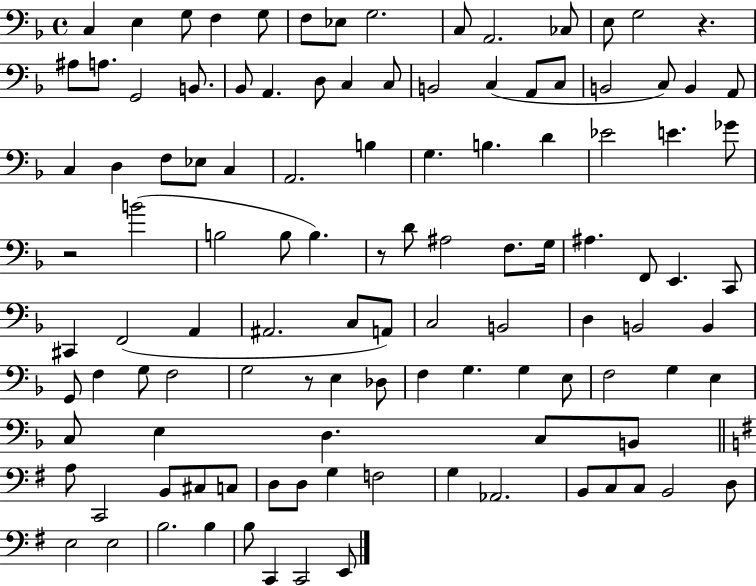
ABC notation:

X:1
T:
M:C
L:1/8
K:F clef=bass
C,2 E,2 G, F,2 G, | F, _E, G,6 | C, A,,6 _C, | E, G,4 z3 |
^A, =A,3/2 G,,4 =B,,3/2 | B,, A,,3 D, C,2 C, | =B,,4 (C,2 A,, C, | =B,,4 C,) =B,,2 A,, |
C,2 D,2 F, _E, C,2 | A,,6 =B,2 | G,3 =B,3 D2 | _E4 =E3 _G |
z4 (=B4 | =B,4 =B, =B,3) | z D ^A,4 F,3/2 G,/2 | ^A,3 F,, E,,3 C,, |
^C,,2 (F,,4 A,,2 | ^A,,6 C, =A,,) | C,4 =B,,4 | D,2 =B,,4 =B,,2 |
G,, F,2 G, F,4 | G,4 z E,2 _D, | F,2 G,3 G,2 E, | F,4 G,2 E,2 |
C, E,2 D,3 C, =B,, ||
K:G clef=bass
A, C,,4 B,, ^C, =C, | D, D, G,2 =F,4 | G,2 _A,,6 | B,, C, C, B,,4 D, |
E,4 E,4 | B,6 B,2 | B, C,,2 C,,4 E,, |]